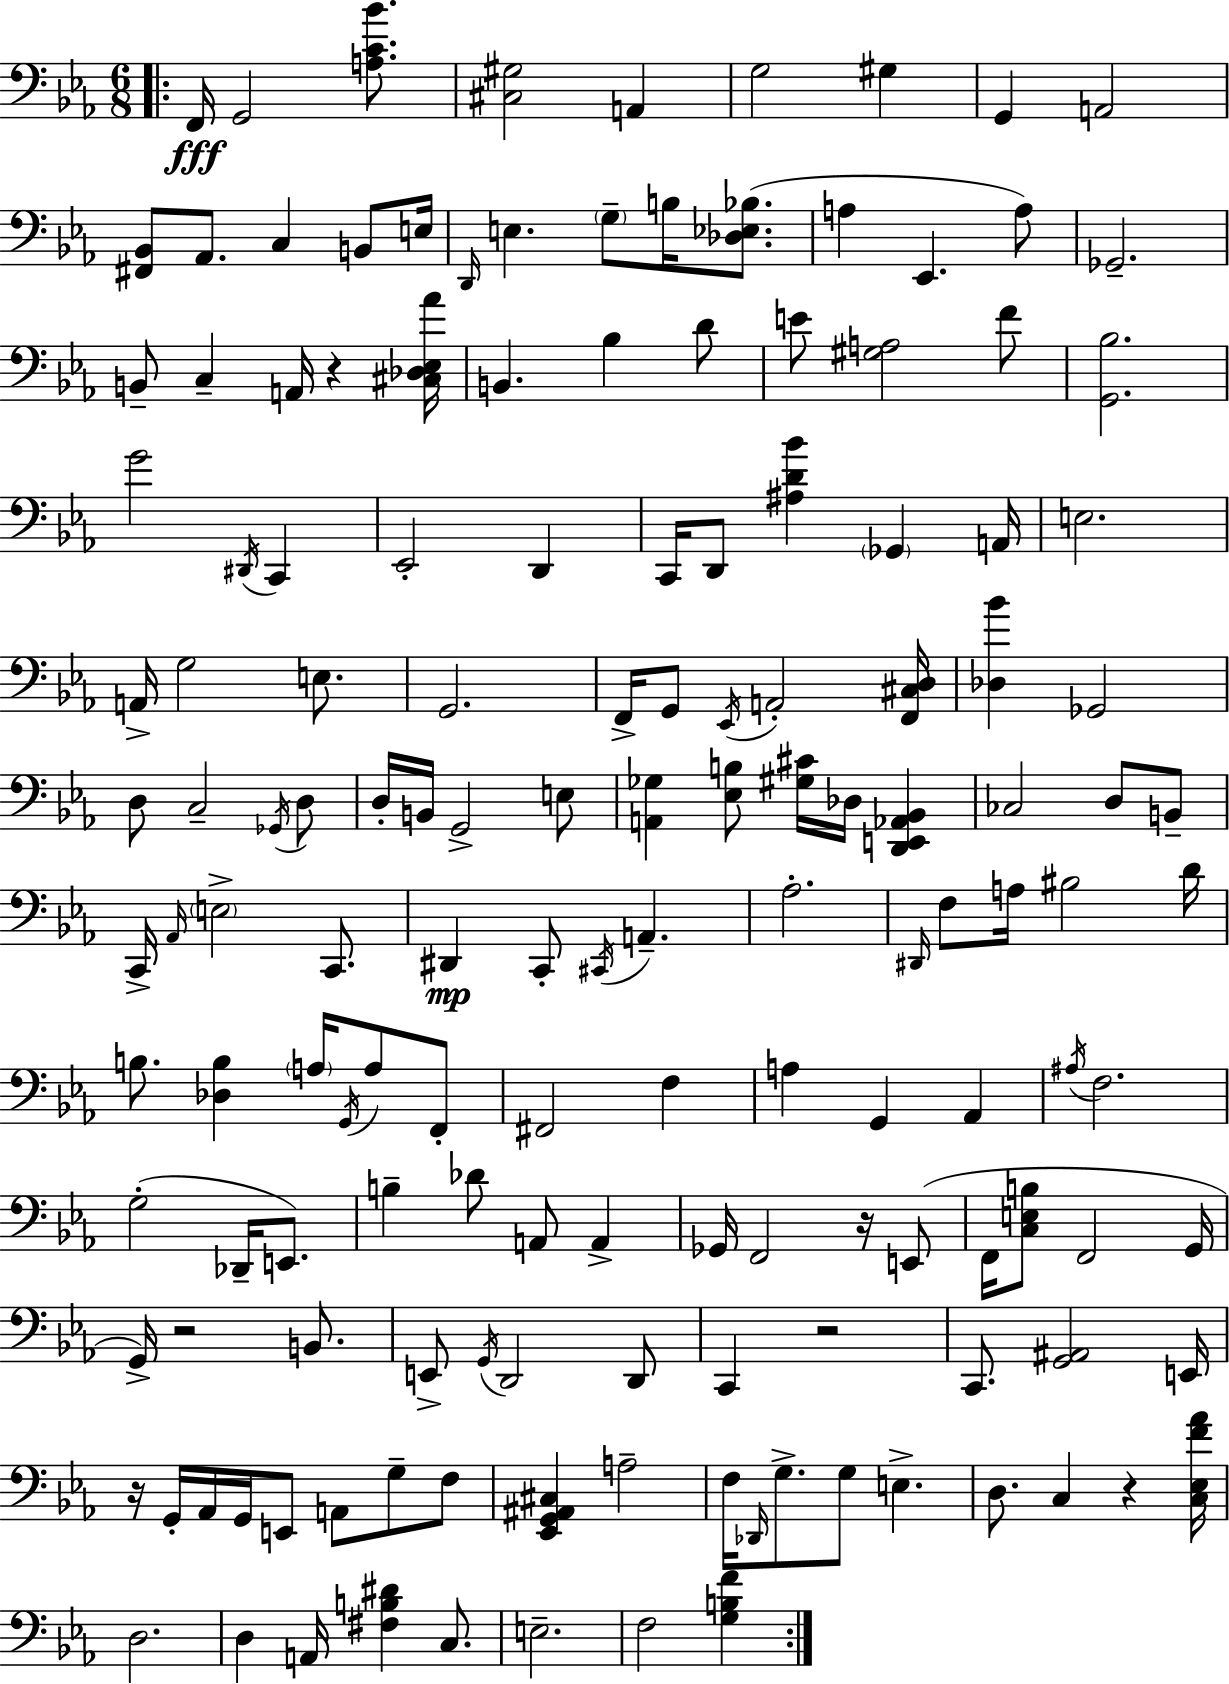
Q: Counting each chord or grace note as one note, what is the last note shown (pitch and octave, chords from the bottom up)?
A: [G3,B3,F4]